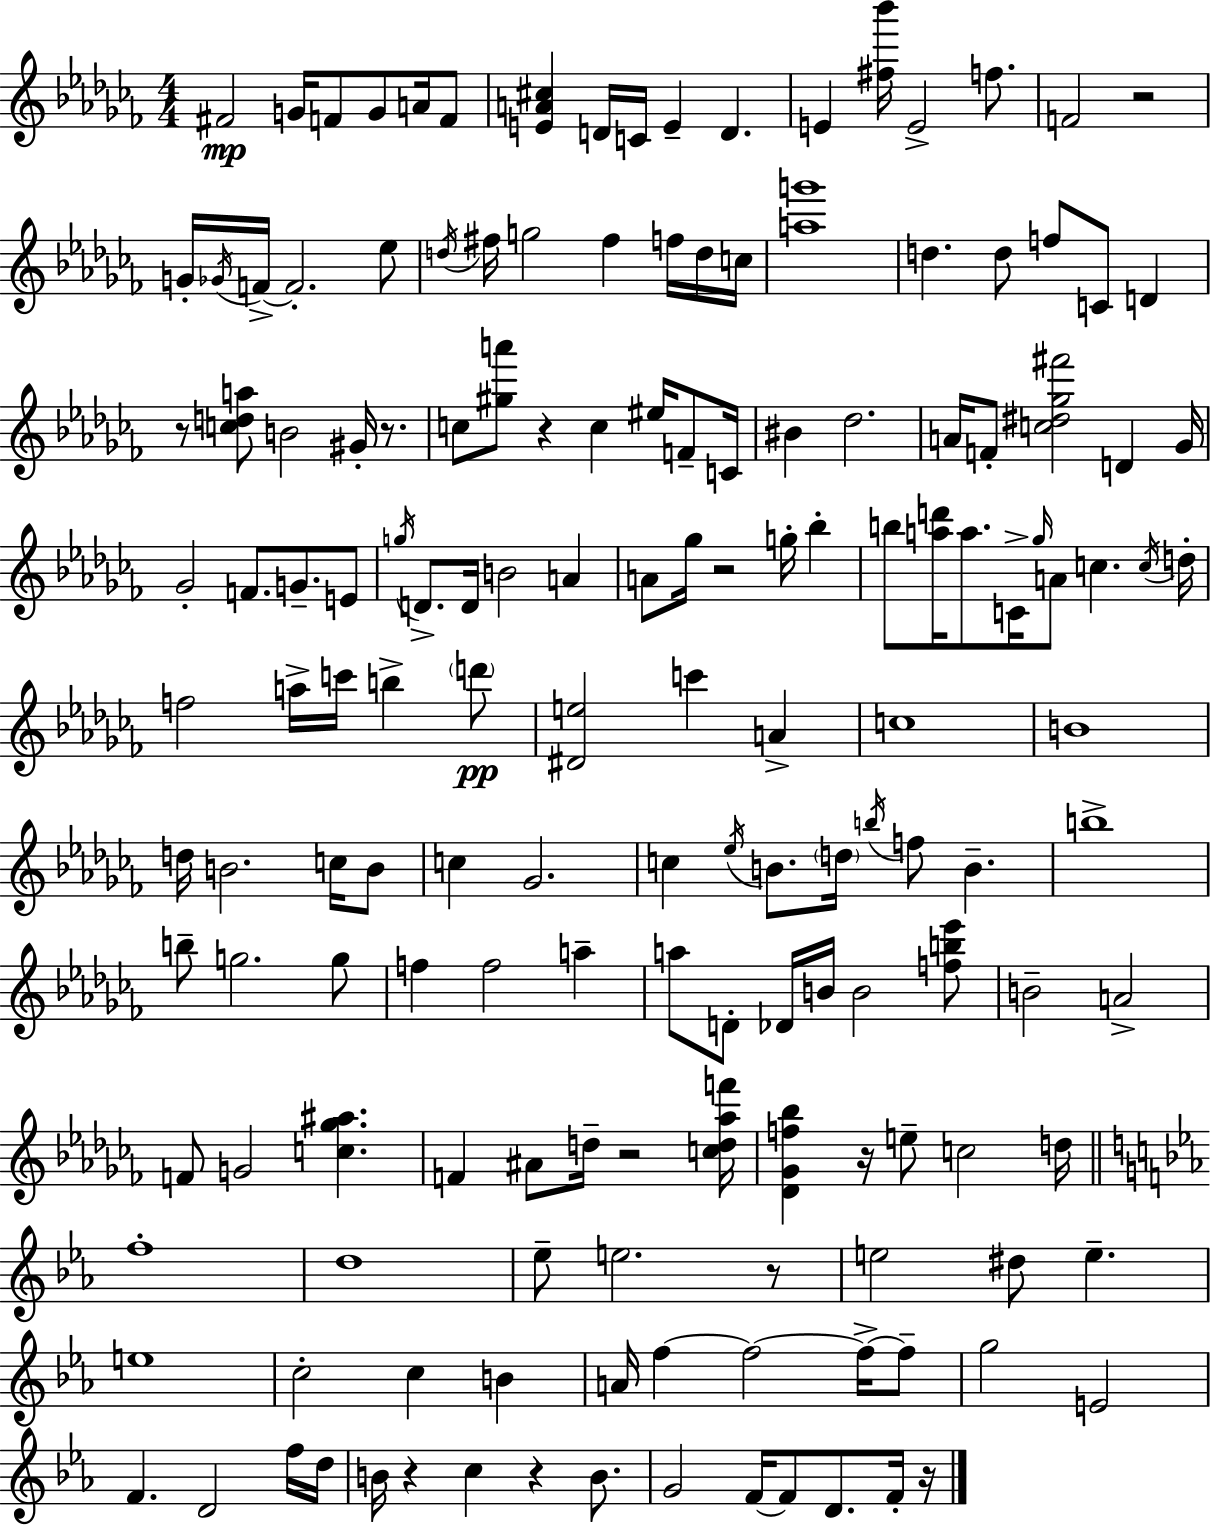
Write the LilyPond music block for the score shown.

{
  \clef treble
  \numericTimeSignature
  \time 4/4
  \key aes \minor
  fis'2\mp g'16 f'8 g'8 a'16 f'8 | <e' a' cis''>4 d'16 c'16 e'4-- d'4. | e'4 <fis'' bes'''>16 e'2-> f''8. | f'2 r2 | \break g'16-. \acciaccatura { ges'16 } f'16->~ f'2.-. ees''8 | \acciaccatura { d''16 } fis''16 g''2 fis''4 f''16 d''16 c''16 | <a'' g'''>1 | d''4. d''8 f''8 c'8 d'4 | \break r8 <c'' d'' a''>8 b'2 gis'16-. r8. | c''8 <gis'' a'''>8 r4 c''4 eis''16 f'8-- c'16 | bis'4 des''2. | a'16 f'8-. <c'' dis'' ges'' fis'''>2 d'4 ges'16 | \break ges'2-. f'8. g'8.-- e'8 | \acciaccatura { g''16 } d'8.-> d'16 b'2 a'4 | a'8 ges''16 r2 g''16-. bes''4-. | b''8 <a'' d'''>16 a''8. c'16-> \grace { ges''16 } a'8 c''4. \acciaccatura { c''16 } d''16-. | \break f''2 a''16-> c'''16 b''4-> \parenthesize d'''8\pp | <dis' e''>2 c'''4 a'4-> | c''1 | b'1 | \break d''16 b'2. c''16 b'8 | c''4 ges'2. | c''4 \acciaccatura { ees''16 } b'8. \parenthesize d''16 \acciaccatura { b''16 } f''8 b'4.-- | b''1-> | \break b''8-- g''2. g''8 | f''4 f''2 a''4-- | a''8 d'8-. des'16 b'16 b'2 <f'' b'' ees'''>8 | b'2-- a'2-> | \break f'8 g'2 <c'' ges'' ais''>4. | f'4 ais'8 d''16-- r2 <c'' d'' aes'' f'''>16 | <des' ges' f'' bes''>4 r16 e''8-- c''2 d''16 | \bar "||" \break \key c \minor f''1-. | d''1 | ees''8-- e''2. r8 | e''2 dis''8 e''4.-- | \break e''1 | c''2-. c''4 b'4 | a'16 f''4~ f''2~ f''16->~ f''8-- | g''2 e'2 | \break f'4. d'2 f''16 d''16 | b'16 r4 c''4 r4 b'8. | g'2 f'16~ f'8 d'8. f'16-. r16 | \bar "|."
}